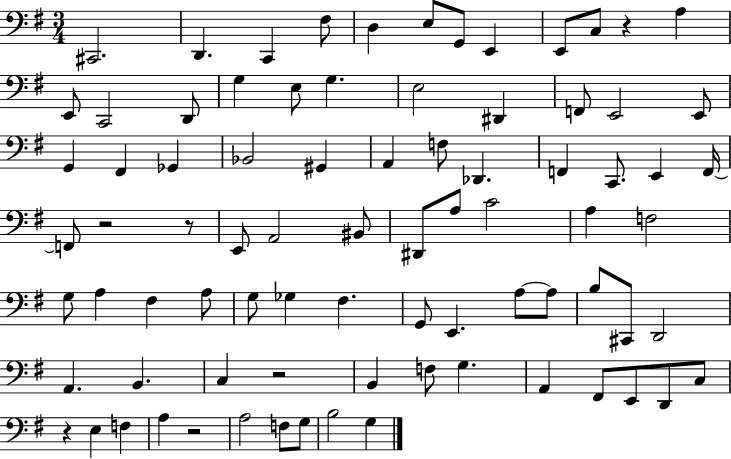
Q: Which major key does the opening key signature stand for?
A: G major